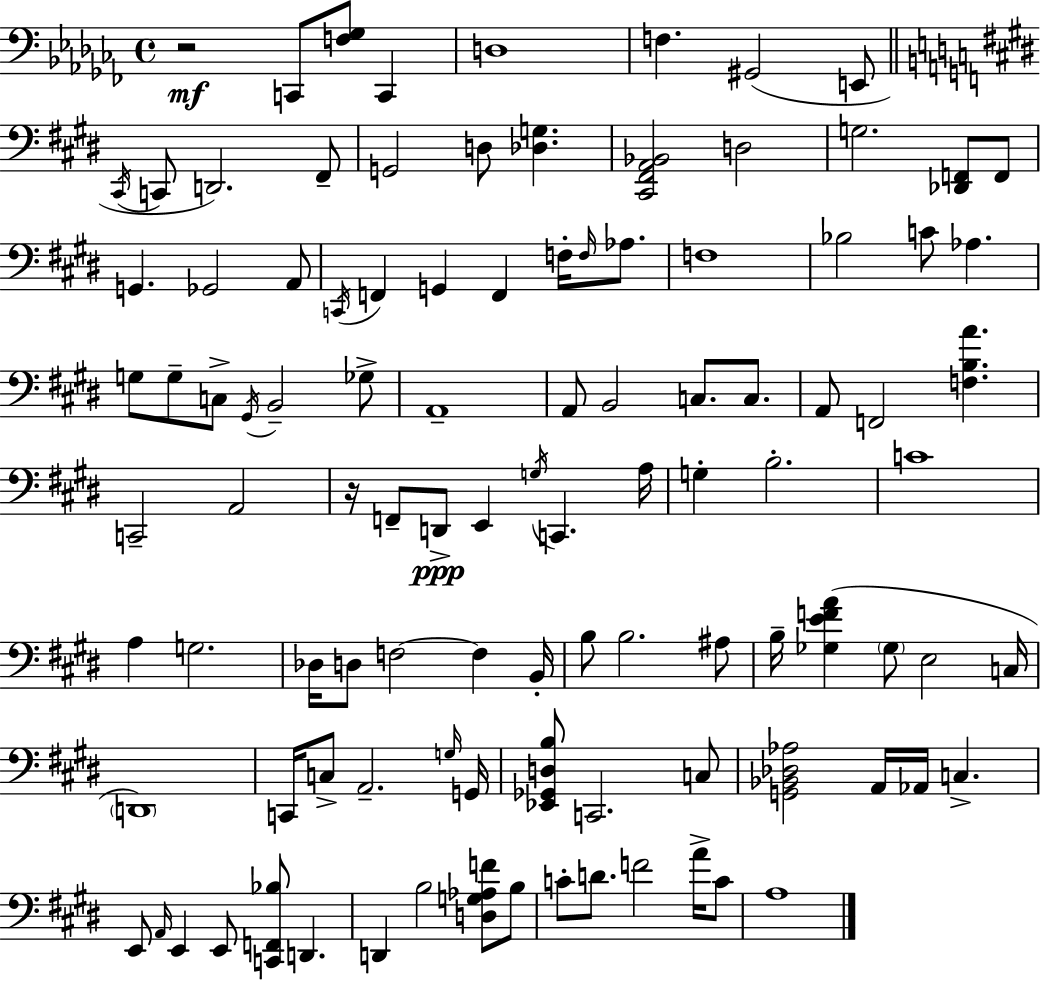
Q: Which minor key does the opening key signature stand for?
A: Ab minor